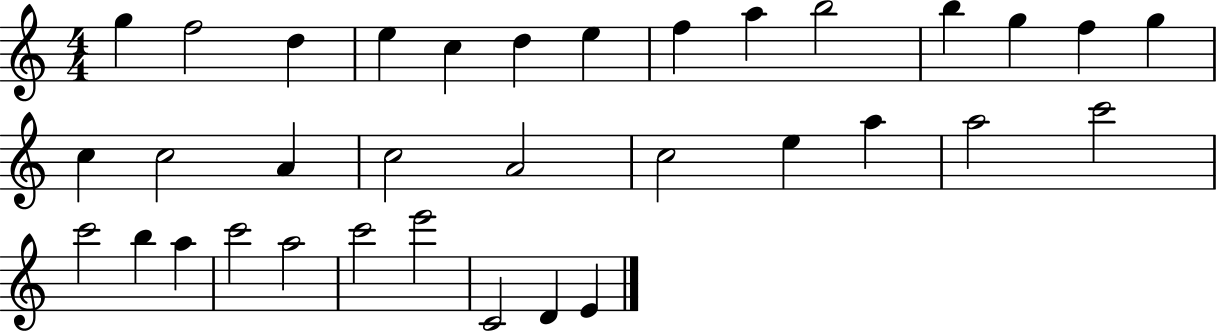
X:1
T:
M:4/4
L:1/8
K:C
g2 f4 d2 | e2 c2 d2 e2 | f2 a2 b4 | b2 g2 f2 g2 |
c2 c4 A2 | c4 A4 | c4 e2 a2 | a4 c'4 |
c'4 b2 a2 | c'4 a4 | c'4 e'4 | C4 D2 E2 |]